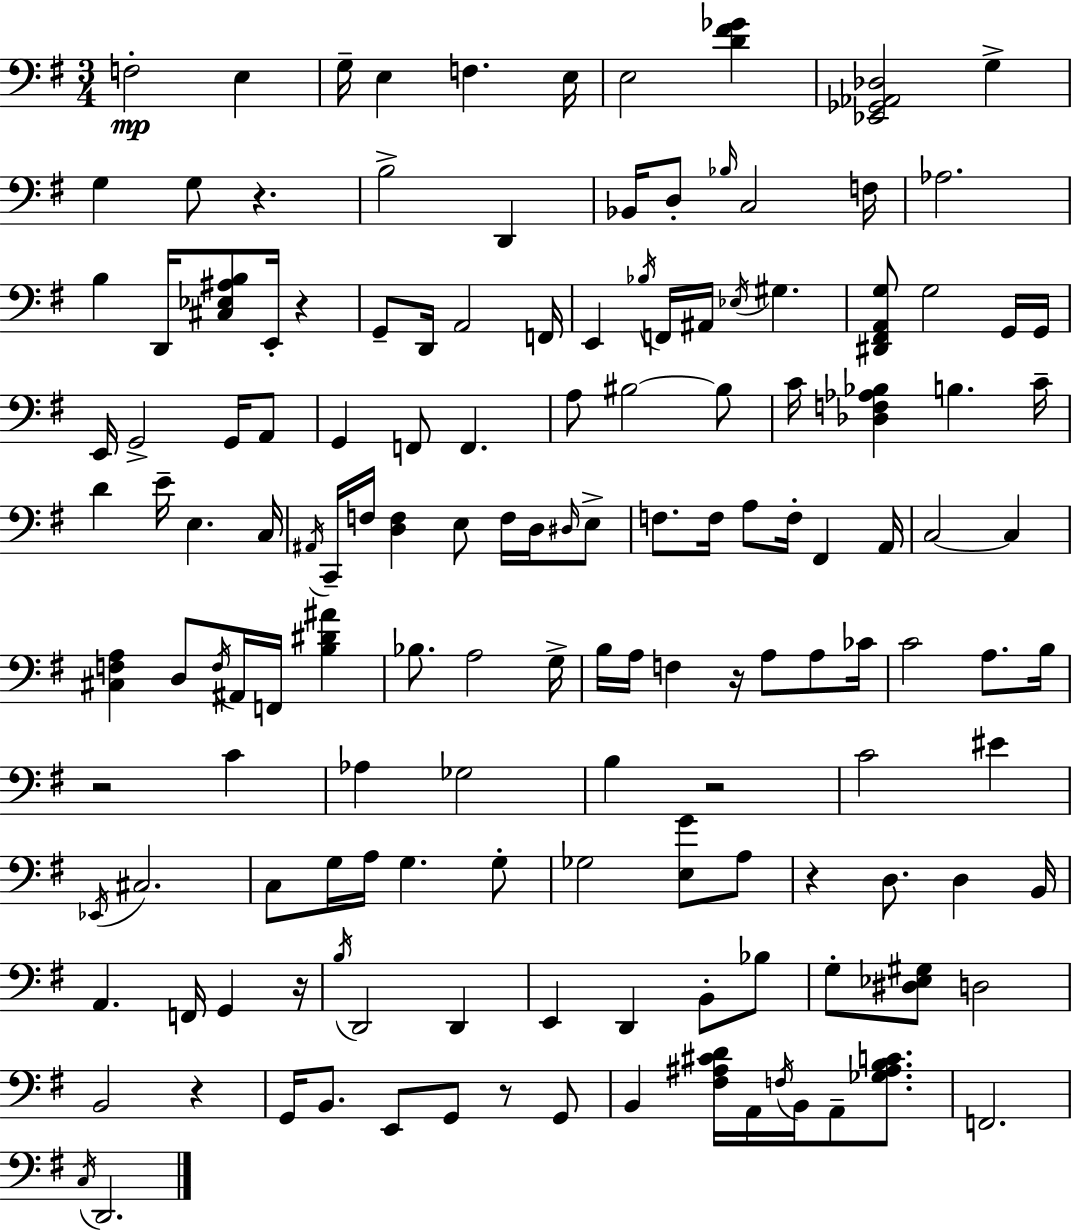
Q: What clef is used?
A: bass